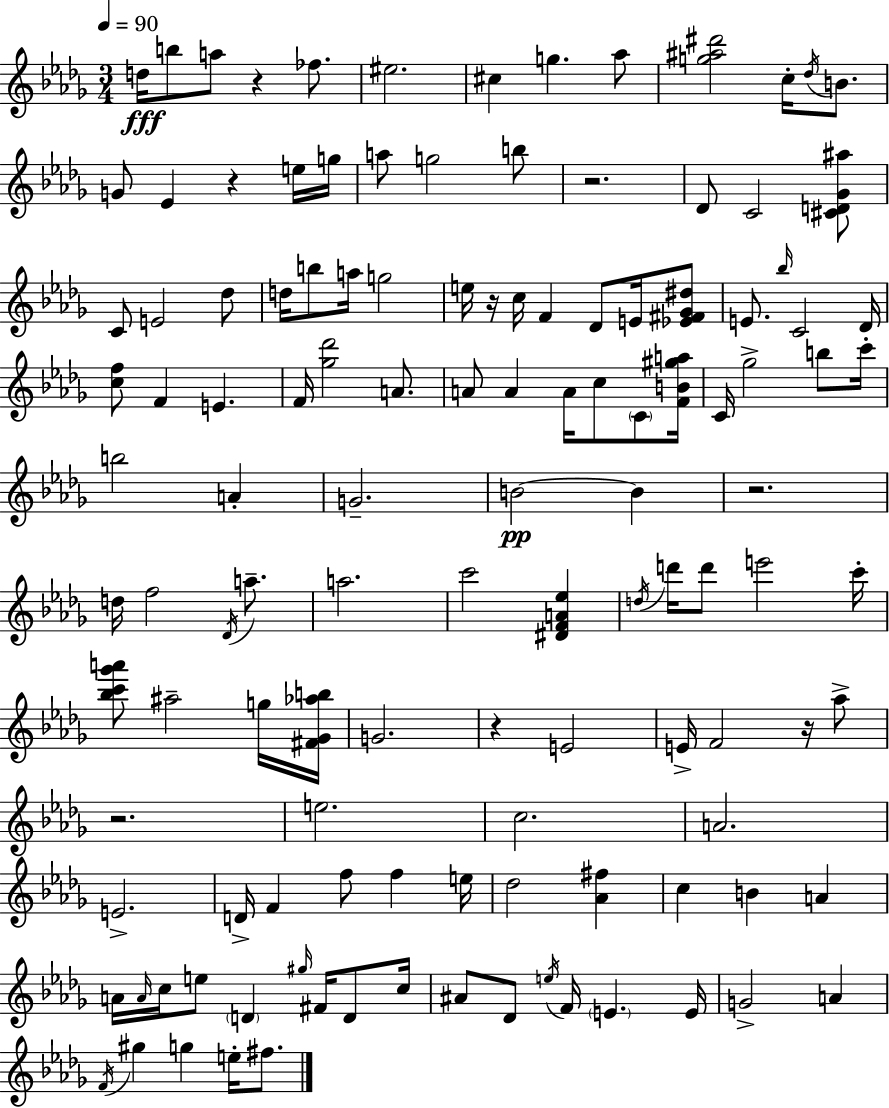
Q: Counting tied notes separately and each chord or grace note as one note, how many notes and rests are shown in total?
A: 125